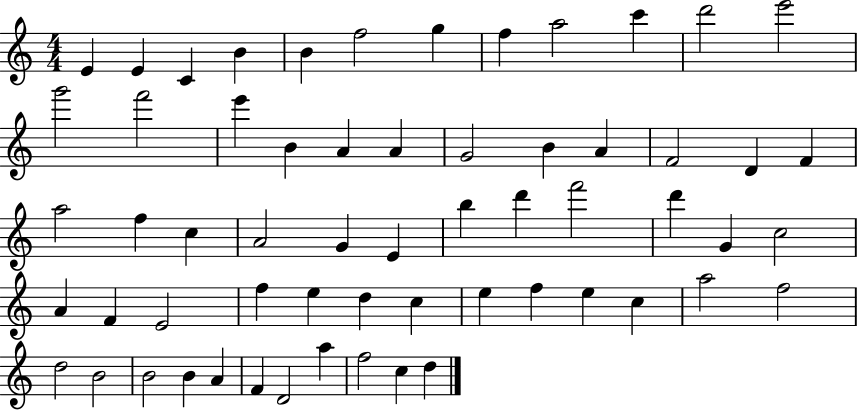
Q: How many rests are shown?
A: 0